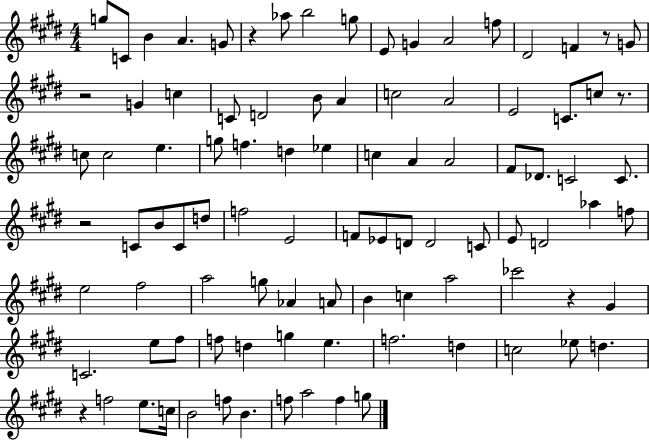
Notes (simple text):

G5/e C4/e B4/q A4/q. G4/e R/q Ab5/e B5/h G5/e E4/e G4/q A4/h F5/e D#4/h F4/q R/e G4/e R/h G4/q C5/q C4/e D4/h B4/e A4/q C5/h A4/h E4/h C4/e. C5/e R/e. C5/e C5/h E5/q. G5/e F5/q. D5/q Eb5/q C5/q A4/q A4/h F#4/e Db4/e. C4/h C4/e. R/h C4/e B4/e C4/e D5/e F5/h E4/h F4/e Eb4/e D4/e D4/h C4/e E4/e D4/h Ab5/q F5/e E5/h F#5/h A5/h G5/e Ab4/q A4/e B4/q C5/q A5/h Cb6/h R/q G#4/q C4/h. E5/e F#5/e F5/e D5/q G5/q E5/q. F5/h. D5/q C5/h Eb5/e D5/q. R/q F5/h E5/e. C5/s B4/h F5/e B4/q. F5/e A5/h F5/q G5/e